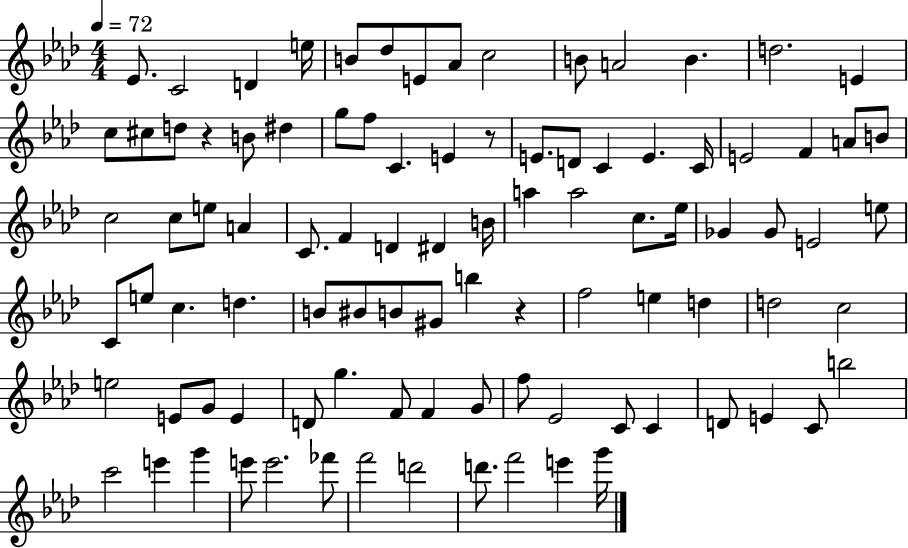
X:1
T:
M:4/4
L:1/8
Q:1/4=72
K:Ab
E3/2 C4 =D2 =e/2 | =B d =E A c4 | =B =A4 =B3 | =d6 =E2 |
c ^c =d z2 =B ^d2 | g f C3 =E2 z | =E3/2 =D C2 =E3 C/2 | =E4 F2 =A =B |
c4 c =e =A2 | C3/2 F2 =D2 ^D2 =B/2 | =a2 =a4 c3/2 e/2 | _G2 _G =E4 =e |
C =e c3 =d3 | =B ^B =B ^G =b2 z2 | f4 =e2 =d2 | =d4 c4 |
=e4 =E G =E2 | =D g3 F F2 G | f E4 C C2 | =D =E2 C =b4 |
c'4 =e'2 g'2 | =e' =e'6 _f' | f'4 =d'4 | =d'3/2 f'4 =e'2 g'/2 |]